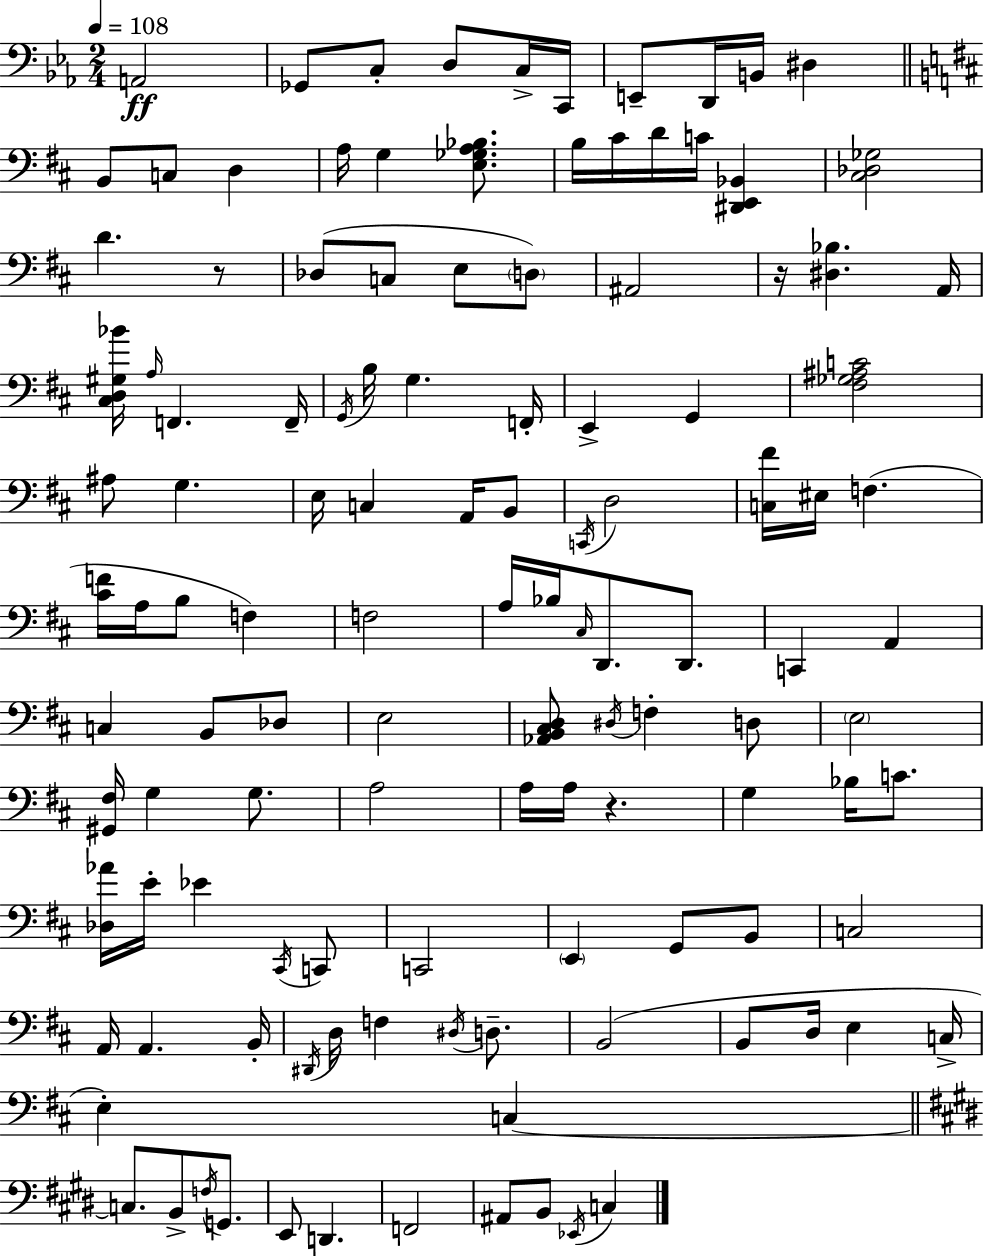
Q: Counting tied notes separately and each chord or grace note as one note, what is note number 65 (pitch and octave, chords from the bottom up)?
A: C3